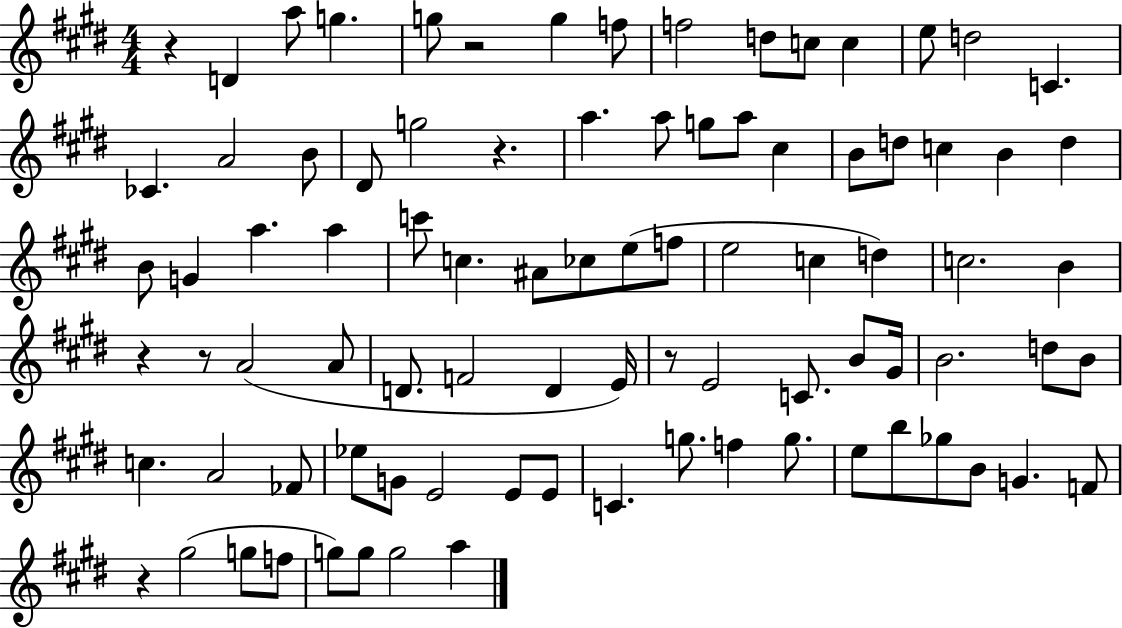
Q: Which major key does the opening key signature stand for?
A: E major